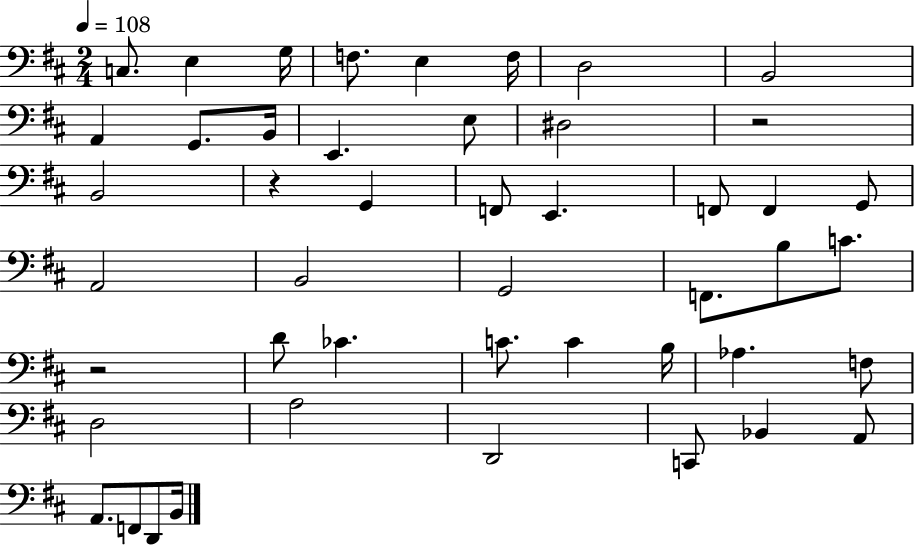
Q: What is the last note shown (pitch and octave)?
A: B2